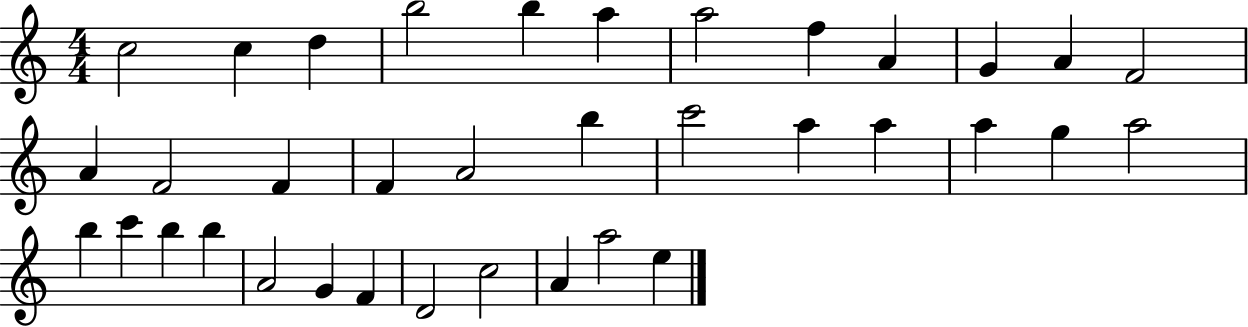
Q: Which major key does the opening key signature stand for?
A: C major